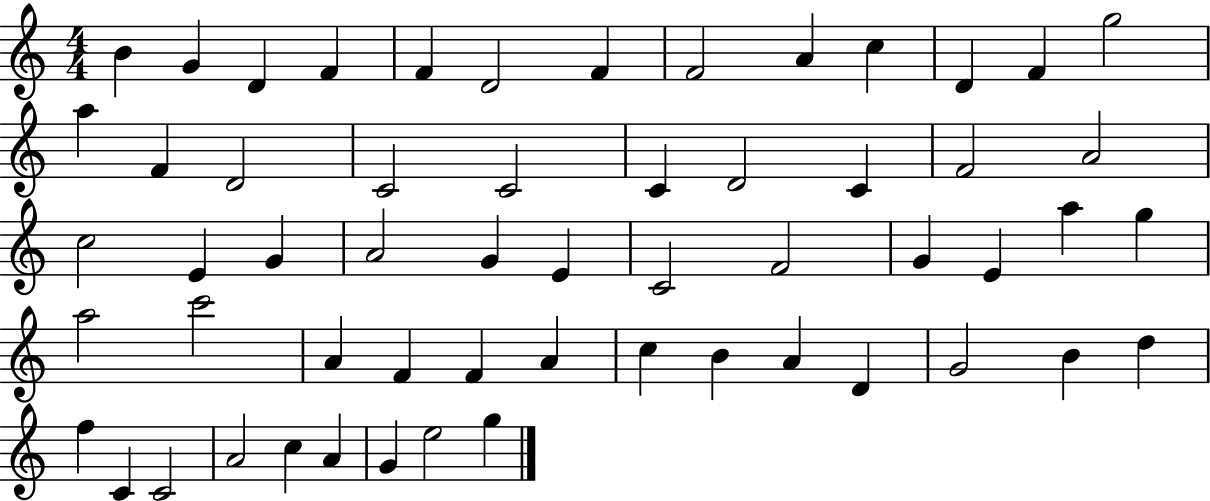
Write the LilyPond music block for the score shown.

{
  \clef treble
  \numericTimeSignature
  \time 4/4
  \key c \major
  b'4 g'4 d'4 f'4 | f'4 d'2 f'4 | f'2 a'4 c''4 | d'4 f'4 g''2 | \break a''4 f'4 d'2 | c'2 c'2 | c'4 d'2 c'4 | f'2 a'2 | \break c''2 e'4 g'4 | a'2 g'4 e'4 | c'2 f'2 | g'4 e'4 a''4 g''4 | \break a''2 c'''2 | a'4 f'4 f'4 a'4 | c''4 b'4 a'4 d'4 | g'2 b'4 d''4 | \break f''4 c'4 c'2 | a'2 c''4 a'4 | g'4 e''2 g''4 | \bar "|."
}